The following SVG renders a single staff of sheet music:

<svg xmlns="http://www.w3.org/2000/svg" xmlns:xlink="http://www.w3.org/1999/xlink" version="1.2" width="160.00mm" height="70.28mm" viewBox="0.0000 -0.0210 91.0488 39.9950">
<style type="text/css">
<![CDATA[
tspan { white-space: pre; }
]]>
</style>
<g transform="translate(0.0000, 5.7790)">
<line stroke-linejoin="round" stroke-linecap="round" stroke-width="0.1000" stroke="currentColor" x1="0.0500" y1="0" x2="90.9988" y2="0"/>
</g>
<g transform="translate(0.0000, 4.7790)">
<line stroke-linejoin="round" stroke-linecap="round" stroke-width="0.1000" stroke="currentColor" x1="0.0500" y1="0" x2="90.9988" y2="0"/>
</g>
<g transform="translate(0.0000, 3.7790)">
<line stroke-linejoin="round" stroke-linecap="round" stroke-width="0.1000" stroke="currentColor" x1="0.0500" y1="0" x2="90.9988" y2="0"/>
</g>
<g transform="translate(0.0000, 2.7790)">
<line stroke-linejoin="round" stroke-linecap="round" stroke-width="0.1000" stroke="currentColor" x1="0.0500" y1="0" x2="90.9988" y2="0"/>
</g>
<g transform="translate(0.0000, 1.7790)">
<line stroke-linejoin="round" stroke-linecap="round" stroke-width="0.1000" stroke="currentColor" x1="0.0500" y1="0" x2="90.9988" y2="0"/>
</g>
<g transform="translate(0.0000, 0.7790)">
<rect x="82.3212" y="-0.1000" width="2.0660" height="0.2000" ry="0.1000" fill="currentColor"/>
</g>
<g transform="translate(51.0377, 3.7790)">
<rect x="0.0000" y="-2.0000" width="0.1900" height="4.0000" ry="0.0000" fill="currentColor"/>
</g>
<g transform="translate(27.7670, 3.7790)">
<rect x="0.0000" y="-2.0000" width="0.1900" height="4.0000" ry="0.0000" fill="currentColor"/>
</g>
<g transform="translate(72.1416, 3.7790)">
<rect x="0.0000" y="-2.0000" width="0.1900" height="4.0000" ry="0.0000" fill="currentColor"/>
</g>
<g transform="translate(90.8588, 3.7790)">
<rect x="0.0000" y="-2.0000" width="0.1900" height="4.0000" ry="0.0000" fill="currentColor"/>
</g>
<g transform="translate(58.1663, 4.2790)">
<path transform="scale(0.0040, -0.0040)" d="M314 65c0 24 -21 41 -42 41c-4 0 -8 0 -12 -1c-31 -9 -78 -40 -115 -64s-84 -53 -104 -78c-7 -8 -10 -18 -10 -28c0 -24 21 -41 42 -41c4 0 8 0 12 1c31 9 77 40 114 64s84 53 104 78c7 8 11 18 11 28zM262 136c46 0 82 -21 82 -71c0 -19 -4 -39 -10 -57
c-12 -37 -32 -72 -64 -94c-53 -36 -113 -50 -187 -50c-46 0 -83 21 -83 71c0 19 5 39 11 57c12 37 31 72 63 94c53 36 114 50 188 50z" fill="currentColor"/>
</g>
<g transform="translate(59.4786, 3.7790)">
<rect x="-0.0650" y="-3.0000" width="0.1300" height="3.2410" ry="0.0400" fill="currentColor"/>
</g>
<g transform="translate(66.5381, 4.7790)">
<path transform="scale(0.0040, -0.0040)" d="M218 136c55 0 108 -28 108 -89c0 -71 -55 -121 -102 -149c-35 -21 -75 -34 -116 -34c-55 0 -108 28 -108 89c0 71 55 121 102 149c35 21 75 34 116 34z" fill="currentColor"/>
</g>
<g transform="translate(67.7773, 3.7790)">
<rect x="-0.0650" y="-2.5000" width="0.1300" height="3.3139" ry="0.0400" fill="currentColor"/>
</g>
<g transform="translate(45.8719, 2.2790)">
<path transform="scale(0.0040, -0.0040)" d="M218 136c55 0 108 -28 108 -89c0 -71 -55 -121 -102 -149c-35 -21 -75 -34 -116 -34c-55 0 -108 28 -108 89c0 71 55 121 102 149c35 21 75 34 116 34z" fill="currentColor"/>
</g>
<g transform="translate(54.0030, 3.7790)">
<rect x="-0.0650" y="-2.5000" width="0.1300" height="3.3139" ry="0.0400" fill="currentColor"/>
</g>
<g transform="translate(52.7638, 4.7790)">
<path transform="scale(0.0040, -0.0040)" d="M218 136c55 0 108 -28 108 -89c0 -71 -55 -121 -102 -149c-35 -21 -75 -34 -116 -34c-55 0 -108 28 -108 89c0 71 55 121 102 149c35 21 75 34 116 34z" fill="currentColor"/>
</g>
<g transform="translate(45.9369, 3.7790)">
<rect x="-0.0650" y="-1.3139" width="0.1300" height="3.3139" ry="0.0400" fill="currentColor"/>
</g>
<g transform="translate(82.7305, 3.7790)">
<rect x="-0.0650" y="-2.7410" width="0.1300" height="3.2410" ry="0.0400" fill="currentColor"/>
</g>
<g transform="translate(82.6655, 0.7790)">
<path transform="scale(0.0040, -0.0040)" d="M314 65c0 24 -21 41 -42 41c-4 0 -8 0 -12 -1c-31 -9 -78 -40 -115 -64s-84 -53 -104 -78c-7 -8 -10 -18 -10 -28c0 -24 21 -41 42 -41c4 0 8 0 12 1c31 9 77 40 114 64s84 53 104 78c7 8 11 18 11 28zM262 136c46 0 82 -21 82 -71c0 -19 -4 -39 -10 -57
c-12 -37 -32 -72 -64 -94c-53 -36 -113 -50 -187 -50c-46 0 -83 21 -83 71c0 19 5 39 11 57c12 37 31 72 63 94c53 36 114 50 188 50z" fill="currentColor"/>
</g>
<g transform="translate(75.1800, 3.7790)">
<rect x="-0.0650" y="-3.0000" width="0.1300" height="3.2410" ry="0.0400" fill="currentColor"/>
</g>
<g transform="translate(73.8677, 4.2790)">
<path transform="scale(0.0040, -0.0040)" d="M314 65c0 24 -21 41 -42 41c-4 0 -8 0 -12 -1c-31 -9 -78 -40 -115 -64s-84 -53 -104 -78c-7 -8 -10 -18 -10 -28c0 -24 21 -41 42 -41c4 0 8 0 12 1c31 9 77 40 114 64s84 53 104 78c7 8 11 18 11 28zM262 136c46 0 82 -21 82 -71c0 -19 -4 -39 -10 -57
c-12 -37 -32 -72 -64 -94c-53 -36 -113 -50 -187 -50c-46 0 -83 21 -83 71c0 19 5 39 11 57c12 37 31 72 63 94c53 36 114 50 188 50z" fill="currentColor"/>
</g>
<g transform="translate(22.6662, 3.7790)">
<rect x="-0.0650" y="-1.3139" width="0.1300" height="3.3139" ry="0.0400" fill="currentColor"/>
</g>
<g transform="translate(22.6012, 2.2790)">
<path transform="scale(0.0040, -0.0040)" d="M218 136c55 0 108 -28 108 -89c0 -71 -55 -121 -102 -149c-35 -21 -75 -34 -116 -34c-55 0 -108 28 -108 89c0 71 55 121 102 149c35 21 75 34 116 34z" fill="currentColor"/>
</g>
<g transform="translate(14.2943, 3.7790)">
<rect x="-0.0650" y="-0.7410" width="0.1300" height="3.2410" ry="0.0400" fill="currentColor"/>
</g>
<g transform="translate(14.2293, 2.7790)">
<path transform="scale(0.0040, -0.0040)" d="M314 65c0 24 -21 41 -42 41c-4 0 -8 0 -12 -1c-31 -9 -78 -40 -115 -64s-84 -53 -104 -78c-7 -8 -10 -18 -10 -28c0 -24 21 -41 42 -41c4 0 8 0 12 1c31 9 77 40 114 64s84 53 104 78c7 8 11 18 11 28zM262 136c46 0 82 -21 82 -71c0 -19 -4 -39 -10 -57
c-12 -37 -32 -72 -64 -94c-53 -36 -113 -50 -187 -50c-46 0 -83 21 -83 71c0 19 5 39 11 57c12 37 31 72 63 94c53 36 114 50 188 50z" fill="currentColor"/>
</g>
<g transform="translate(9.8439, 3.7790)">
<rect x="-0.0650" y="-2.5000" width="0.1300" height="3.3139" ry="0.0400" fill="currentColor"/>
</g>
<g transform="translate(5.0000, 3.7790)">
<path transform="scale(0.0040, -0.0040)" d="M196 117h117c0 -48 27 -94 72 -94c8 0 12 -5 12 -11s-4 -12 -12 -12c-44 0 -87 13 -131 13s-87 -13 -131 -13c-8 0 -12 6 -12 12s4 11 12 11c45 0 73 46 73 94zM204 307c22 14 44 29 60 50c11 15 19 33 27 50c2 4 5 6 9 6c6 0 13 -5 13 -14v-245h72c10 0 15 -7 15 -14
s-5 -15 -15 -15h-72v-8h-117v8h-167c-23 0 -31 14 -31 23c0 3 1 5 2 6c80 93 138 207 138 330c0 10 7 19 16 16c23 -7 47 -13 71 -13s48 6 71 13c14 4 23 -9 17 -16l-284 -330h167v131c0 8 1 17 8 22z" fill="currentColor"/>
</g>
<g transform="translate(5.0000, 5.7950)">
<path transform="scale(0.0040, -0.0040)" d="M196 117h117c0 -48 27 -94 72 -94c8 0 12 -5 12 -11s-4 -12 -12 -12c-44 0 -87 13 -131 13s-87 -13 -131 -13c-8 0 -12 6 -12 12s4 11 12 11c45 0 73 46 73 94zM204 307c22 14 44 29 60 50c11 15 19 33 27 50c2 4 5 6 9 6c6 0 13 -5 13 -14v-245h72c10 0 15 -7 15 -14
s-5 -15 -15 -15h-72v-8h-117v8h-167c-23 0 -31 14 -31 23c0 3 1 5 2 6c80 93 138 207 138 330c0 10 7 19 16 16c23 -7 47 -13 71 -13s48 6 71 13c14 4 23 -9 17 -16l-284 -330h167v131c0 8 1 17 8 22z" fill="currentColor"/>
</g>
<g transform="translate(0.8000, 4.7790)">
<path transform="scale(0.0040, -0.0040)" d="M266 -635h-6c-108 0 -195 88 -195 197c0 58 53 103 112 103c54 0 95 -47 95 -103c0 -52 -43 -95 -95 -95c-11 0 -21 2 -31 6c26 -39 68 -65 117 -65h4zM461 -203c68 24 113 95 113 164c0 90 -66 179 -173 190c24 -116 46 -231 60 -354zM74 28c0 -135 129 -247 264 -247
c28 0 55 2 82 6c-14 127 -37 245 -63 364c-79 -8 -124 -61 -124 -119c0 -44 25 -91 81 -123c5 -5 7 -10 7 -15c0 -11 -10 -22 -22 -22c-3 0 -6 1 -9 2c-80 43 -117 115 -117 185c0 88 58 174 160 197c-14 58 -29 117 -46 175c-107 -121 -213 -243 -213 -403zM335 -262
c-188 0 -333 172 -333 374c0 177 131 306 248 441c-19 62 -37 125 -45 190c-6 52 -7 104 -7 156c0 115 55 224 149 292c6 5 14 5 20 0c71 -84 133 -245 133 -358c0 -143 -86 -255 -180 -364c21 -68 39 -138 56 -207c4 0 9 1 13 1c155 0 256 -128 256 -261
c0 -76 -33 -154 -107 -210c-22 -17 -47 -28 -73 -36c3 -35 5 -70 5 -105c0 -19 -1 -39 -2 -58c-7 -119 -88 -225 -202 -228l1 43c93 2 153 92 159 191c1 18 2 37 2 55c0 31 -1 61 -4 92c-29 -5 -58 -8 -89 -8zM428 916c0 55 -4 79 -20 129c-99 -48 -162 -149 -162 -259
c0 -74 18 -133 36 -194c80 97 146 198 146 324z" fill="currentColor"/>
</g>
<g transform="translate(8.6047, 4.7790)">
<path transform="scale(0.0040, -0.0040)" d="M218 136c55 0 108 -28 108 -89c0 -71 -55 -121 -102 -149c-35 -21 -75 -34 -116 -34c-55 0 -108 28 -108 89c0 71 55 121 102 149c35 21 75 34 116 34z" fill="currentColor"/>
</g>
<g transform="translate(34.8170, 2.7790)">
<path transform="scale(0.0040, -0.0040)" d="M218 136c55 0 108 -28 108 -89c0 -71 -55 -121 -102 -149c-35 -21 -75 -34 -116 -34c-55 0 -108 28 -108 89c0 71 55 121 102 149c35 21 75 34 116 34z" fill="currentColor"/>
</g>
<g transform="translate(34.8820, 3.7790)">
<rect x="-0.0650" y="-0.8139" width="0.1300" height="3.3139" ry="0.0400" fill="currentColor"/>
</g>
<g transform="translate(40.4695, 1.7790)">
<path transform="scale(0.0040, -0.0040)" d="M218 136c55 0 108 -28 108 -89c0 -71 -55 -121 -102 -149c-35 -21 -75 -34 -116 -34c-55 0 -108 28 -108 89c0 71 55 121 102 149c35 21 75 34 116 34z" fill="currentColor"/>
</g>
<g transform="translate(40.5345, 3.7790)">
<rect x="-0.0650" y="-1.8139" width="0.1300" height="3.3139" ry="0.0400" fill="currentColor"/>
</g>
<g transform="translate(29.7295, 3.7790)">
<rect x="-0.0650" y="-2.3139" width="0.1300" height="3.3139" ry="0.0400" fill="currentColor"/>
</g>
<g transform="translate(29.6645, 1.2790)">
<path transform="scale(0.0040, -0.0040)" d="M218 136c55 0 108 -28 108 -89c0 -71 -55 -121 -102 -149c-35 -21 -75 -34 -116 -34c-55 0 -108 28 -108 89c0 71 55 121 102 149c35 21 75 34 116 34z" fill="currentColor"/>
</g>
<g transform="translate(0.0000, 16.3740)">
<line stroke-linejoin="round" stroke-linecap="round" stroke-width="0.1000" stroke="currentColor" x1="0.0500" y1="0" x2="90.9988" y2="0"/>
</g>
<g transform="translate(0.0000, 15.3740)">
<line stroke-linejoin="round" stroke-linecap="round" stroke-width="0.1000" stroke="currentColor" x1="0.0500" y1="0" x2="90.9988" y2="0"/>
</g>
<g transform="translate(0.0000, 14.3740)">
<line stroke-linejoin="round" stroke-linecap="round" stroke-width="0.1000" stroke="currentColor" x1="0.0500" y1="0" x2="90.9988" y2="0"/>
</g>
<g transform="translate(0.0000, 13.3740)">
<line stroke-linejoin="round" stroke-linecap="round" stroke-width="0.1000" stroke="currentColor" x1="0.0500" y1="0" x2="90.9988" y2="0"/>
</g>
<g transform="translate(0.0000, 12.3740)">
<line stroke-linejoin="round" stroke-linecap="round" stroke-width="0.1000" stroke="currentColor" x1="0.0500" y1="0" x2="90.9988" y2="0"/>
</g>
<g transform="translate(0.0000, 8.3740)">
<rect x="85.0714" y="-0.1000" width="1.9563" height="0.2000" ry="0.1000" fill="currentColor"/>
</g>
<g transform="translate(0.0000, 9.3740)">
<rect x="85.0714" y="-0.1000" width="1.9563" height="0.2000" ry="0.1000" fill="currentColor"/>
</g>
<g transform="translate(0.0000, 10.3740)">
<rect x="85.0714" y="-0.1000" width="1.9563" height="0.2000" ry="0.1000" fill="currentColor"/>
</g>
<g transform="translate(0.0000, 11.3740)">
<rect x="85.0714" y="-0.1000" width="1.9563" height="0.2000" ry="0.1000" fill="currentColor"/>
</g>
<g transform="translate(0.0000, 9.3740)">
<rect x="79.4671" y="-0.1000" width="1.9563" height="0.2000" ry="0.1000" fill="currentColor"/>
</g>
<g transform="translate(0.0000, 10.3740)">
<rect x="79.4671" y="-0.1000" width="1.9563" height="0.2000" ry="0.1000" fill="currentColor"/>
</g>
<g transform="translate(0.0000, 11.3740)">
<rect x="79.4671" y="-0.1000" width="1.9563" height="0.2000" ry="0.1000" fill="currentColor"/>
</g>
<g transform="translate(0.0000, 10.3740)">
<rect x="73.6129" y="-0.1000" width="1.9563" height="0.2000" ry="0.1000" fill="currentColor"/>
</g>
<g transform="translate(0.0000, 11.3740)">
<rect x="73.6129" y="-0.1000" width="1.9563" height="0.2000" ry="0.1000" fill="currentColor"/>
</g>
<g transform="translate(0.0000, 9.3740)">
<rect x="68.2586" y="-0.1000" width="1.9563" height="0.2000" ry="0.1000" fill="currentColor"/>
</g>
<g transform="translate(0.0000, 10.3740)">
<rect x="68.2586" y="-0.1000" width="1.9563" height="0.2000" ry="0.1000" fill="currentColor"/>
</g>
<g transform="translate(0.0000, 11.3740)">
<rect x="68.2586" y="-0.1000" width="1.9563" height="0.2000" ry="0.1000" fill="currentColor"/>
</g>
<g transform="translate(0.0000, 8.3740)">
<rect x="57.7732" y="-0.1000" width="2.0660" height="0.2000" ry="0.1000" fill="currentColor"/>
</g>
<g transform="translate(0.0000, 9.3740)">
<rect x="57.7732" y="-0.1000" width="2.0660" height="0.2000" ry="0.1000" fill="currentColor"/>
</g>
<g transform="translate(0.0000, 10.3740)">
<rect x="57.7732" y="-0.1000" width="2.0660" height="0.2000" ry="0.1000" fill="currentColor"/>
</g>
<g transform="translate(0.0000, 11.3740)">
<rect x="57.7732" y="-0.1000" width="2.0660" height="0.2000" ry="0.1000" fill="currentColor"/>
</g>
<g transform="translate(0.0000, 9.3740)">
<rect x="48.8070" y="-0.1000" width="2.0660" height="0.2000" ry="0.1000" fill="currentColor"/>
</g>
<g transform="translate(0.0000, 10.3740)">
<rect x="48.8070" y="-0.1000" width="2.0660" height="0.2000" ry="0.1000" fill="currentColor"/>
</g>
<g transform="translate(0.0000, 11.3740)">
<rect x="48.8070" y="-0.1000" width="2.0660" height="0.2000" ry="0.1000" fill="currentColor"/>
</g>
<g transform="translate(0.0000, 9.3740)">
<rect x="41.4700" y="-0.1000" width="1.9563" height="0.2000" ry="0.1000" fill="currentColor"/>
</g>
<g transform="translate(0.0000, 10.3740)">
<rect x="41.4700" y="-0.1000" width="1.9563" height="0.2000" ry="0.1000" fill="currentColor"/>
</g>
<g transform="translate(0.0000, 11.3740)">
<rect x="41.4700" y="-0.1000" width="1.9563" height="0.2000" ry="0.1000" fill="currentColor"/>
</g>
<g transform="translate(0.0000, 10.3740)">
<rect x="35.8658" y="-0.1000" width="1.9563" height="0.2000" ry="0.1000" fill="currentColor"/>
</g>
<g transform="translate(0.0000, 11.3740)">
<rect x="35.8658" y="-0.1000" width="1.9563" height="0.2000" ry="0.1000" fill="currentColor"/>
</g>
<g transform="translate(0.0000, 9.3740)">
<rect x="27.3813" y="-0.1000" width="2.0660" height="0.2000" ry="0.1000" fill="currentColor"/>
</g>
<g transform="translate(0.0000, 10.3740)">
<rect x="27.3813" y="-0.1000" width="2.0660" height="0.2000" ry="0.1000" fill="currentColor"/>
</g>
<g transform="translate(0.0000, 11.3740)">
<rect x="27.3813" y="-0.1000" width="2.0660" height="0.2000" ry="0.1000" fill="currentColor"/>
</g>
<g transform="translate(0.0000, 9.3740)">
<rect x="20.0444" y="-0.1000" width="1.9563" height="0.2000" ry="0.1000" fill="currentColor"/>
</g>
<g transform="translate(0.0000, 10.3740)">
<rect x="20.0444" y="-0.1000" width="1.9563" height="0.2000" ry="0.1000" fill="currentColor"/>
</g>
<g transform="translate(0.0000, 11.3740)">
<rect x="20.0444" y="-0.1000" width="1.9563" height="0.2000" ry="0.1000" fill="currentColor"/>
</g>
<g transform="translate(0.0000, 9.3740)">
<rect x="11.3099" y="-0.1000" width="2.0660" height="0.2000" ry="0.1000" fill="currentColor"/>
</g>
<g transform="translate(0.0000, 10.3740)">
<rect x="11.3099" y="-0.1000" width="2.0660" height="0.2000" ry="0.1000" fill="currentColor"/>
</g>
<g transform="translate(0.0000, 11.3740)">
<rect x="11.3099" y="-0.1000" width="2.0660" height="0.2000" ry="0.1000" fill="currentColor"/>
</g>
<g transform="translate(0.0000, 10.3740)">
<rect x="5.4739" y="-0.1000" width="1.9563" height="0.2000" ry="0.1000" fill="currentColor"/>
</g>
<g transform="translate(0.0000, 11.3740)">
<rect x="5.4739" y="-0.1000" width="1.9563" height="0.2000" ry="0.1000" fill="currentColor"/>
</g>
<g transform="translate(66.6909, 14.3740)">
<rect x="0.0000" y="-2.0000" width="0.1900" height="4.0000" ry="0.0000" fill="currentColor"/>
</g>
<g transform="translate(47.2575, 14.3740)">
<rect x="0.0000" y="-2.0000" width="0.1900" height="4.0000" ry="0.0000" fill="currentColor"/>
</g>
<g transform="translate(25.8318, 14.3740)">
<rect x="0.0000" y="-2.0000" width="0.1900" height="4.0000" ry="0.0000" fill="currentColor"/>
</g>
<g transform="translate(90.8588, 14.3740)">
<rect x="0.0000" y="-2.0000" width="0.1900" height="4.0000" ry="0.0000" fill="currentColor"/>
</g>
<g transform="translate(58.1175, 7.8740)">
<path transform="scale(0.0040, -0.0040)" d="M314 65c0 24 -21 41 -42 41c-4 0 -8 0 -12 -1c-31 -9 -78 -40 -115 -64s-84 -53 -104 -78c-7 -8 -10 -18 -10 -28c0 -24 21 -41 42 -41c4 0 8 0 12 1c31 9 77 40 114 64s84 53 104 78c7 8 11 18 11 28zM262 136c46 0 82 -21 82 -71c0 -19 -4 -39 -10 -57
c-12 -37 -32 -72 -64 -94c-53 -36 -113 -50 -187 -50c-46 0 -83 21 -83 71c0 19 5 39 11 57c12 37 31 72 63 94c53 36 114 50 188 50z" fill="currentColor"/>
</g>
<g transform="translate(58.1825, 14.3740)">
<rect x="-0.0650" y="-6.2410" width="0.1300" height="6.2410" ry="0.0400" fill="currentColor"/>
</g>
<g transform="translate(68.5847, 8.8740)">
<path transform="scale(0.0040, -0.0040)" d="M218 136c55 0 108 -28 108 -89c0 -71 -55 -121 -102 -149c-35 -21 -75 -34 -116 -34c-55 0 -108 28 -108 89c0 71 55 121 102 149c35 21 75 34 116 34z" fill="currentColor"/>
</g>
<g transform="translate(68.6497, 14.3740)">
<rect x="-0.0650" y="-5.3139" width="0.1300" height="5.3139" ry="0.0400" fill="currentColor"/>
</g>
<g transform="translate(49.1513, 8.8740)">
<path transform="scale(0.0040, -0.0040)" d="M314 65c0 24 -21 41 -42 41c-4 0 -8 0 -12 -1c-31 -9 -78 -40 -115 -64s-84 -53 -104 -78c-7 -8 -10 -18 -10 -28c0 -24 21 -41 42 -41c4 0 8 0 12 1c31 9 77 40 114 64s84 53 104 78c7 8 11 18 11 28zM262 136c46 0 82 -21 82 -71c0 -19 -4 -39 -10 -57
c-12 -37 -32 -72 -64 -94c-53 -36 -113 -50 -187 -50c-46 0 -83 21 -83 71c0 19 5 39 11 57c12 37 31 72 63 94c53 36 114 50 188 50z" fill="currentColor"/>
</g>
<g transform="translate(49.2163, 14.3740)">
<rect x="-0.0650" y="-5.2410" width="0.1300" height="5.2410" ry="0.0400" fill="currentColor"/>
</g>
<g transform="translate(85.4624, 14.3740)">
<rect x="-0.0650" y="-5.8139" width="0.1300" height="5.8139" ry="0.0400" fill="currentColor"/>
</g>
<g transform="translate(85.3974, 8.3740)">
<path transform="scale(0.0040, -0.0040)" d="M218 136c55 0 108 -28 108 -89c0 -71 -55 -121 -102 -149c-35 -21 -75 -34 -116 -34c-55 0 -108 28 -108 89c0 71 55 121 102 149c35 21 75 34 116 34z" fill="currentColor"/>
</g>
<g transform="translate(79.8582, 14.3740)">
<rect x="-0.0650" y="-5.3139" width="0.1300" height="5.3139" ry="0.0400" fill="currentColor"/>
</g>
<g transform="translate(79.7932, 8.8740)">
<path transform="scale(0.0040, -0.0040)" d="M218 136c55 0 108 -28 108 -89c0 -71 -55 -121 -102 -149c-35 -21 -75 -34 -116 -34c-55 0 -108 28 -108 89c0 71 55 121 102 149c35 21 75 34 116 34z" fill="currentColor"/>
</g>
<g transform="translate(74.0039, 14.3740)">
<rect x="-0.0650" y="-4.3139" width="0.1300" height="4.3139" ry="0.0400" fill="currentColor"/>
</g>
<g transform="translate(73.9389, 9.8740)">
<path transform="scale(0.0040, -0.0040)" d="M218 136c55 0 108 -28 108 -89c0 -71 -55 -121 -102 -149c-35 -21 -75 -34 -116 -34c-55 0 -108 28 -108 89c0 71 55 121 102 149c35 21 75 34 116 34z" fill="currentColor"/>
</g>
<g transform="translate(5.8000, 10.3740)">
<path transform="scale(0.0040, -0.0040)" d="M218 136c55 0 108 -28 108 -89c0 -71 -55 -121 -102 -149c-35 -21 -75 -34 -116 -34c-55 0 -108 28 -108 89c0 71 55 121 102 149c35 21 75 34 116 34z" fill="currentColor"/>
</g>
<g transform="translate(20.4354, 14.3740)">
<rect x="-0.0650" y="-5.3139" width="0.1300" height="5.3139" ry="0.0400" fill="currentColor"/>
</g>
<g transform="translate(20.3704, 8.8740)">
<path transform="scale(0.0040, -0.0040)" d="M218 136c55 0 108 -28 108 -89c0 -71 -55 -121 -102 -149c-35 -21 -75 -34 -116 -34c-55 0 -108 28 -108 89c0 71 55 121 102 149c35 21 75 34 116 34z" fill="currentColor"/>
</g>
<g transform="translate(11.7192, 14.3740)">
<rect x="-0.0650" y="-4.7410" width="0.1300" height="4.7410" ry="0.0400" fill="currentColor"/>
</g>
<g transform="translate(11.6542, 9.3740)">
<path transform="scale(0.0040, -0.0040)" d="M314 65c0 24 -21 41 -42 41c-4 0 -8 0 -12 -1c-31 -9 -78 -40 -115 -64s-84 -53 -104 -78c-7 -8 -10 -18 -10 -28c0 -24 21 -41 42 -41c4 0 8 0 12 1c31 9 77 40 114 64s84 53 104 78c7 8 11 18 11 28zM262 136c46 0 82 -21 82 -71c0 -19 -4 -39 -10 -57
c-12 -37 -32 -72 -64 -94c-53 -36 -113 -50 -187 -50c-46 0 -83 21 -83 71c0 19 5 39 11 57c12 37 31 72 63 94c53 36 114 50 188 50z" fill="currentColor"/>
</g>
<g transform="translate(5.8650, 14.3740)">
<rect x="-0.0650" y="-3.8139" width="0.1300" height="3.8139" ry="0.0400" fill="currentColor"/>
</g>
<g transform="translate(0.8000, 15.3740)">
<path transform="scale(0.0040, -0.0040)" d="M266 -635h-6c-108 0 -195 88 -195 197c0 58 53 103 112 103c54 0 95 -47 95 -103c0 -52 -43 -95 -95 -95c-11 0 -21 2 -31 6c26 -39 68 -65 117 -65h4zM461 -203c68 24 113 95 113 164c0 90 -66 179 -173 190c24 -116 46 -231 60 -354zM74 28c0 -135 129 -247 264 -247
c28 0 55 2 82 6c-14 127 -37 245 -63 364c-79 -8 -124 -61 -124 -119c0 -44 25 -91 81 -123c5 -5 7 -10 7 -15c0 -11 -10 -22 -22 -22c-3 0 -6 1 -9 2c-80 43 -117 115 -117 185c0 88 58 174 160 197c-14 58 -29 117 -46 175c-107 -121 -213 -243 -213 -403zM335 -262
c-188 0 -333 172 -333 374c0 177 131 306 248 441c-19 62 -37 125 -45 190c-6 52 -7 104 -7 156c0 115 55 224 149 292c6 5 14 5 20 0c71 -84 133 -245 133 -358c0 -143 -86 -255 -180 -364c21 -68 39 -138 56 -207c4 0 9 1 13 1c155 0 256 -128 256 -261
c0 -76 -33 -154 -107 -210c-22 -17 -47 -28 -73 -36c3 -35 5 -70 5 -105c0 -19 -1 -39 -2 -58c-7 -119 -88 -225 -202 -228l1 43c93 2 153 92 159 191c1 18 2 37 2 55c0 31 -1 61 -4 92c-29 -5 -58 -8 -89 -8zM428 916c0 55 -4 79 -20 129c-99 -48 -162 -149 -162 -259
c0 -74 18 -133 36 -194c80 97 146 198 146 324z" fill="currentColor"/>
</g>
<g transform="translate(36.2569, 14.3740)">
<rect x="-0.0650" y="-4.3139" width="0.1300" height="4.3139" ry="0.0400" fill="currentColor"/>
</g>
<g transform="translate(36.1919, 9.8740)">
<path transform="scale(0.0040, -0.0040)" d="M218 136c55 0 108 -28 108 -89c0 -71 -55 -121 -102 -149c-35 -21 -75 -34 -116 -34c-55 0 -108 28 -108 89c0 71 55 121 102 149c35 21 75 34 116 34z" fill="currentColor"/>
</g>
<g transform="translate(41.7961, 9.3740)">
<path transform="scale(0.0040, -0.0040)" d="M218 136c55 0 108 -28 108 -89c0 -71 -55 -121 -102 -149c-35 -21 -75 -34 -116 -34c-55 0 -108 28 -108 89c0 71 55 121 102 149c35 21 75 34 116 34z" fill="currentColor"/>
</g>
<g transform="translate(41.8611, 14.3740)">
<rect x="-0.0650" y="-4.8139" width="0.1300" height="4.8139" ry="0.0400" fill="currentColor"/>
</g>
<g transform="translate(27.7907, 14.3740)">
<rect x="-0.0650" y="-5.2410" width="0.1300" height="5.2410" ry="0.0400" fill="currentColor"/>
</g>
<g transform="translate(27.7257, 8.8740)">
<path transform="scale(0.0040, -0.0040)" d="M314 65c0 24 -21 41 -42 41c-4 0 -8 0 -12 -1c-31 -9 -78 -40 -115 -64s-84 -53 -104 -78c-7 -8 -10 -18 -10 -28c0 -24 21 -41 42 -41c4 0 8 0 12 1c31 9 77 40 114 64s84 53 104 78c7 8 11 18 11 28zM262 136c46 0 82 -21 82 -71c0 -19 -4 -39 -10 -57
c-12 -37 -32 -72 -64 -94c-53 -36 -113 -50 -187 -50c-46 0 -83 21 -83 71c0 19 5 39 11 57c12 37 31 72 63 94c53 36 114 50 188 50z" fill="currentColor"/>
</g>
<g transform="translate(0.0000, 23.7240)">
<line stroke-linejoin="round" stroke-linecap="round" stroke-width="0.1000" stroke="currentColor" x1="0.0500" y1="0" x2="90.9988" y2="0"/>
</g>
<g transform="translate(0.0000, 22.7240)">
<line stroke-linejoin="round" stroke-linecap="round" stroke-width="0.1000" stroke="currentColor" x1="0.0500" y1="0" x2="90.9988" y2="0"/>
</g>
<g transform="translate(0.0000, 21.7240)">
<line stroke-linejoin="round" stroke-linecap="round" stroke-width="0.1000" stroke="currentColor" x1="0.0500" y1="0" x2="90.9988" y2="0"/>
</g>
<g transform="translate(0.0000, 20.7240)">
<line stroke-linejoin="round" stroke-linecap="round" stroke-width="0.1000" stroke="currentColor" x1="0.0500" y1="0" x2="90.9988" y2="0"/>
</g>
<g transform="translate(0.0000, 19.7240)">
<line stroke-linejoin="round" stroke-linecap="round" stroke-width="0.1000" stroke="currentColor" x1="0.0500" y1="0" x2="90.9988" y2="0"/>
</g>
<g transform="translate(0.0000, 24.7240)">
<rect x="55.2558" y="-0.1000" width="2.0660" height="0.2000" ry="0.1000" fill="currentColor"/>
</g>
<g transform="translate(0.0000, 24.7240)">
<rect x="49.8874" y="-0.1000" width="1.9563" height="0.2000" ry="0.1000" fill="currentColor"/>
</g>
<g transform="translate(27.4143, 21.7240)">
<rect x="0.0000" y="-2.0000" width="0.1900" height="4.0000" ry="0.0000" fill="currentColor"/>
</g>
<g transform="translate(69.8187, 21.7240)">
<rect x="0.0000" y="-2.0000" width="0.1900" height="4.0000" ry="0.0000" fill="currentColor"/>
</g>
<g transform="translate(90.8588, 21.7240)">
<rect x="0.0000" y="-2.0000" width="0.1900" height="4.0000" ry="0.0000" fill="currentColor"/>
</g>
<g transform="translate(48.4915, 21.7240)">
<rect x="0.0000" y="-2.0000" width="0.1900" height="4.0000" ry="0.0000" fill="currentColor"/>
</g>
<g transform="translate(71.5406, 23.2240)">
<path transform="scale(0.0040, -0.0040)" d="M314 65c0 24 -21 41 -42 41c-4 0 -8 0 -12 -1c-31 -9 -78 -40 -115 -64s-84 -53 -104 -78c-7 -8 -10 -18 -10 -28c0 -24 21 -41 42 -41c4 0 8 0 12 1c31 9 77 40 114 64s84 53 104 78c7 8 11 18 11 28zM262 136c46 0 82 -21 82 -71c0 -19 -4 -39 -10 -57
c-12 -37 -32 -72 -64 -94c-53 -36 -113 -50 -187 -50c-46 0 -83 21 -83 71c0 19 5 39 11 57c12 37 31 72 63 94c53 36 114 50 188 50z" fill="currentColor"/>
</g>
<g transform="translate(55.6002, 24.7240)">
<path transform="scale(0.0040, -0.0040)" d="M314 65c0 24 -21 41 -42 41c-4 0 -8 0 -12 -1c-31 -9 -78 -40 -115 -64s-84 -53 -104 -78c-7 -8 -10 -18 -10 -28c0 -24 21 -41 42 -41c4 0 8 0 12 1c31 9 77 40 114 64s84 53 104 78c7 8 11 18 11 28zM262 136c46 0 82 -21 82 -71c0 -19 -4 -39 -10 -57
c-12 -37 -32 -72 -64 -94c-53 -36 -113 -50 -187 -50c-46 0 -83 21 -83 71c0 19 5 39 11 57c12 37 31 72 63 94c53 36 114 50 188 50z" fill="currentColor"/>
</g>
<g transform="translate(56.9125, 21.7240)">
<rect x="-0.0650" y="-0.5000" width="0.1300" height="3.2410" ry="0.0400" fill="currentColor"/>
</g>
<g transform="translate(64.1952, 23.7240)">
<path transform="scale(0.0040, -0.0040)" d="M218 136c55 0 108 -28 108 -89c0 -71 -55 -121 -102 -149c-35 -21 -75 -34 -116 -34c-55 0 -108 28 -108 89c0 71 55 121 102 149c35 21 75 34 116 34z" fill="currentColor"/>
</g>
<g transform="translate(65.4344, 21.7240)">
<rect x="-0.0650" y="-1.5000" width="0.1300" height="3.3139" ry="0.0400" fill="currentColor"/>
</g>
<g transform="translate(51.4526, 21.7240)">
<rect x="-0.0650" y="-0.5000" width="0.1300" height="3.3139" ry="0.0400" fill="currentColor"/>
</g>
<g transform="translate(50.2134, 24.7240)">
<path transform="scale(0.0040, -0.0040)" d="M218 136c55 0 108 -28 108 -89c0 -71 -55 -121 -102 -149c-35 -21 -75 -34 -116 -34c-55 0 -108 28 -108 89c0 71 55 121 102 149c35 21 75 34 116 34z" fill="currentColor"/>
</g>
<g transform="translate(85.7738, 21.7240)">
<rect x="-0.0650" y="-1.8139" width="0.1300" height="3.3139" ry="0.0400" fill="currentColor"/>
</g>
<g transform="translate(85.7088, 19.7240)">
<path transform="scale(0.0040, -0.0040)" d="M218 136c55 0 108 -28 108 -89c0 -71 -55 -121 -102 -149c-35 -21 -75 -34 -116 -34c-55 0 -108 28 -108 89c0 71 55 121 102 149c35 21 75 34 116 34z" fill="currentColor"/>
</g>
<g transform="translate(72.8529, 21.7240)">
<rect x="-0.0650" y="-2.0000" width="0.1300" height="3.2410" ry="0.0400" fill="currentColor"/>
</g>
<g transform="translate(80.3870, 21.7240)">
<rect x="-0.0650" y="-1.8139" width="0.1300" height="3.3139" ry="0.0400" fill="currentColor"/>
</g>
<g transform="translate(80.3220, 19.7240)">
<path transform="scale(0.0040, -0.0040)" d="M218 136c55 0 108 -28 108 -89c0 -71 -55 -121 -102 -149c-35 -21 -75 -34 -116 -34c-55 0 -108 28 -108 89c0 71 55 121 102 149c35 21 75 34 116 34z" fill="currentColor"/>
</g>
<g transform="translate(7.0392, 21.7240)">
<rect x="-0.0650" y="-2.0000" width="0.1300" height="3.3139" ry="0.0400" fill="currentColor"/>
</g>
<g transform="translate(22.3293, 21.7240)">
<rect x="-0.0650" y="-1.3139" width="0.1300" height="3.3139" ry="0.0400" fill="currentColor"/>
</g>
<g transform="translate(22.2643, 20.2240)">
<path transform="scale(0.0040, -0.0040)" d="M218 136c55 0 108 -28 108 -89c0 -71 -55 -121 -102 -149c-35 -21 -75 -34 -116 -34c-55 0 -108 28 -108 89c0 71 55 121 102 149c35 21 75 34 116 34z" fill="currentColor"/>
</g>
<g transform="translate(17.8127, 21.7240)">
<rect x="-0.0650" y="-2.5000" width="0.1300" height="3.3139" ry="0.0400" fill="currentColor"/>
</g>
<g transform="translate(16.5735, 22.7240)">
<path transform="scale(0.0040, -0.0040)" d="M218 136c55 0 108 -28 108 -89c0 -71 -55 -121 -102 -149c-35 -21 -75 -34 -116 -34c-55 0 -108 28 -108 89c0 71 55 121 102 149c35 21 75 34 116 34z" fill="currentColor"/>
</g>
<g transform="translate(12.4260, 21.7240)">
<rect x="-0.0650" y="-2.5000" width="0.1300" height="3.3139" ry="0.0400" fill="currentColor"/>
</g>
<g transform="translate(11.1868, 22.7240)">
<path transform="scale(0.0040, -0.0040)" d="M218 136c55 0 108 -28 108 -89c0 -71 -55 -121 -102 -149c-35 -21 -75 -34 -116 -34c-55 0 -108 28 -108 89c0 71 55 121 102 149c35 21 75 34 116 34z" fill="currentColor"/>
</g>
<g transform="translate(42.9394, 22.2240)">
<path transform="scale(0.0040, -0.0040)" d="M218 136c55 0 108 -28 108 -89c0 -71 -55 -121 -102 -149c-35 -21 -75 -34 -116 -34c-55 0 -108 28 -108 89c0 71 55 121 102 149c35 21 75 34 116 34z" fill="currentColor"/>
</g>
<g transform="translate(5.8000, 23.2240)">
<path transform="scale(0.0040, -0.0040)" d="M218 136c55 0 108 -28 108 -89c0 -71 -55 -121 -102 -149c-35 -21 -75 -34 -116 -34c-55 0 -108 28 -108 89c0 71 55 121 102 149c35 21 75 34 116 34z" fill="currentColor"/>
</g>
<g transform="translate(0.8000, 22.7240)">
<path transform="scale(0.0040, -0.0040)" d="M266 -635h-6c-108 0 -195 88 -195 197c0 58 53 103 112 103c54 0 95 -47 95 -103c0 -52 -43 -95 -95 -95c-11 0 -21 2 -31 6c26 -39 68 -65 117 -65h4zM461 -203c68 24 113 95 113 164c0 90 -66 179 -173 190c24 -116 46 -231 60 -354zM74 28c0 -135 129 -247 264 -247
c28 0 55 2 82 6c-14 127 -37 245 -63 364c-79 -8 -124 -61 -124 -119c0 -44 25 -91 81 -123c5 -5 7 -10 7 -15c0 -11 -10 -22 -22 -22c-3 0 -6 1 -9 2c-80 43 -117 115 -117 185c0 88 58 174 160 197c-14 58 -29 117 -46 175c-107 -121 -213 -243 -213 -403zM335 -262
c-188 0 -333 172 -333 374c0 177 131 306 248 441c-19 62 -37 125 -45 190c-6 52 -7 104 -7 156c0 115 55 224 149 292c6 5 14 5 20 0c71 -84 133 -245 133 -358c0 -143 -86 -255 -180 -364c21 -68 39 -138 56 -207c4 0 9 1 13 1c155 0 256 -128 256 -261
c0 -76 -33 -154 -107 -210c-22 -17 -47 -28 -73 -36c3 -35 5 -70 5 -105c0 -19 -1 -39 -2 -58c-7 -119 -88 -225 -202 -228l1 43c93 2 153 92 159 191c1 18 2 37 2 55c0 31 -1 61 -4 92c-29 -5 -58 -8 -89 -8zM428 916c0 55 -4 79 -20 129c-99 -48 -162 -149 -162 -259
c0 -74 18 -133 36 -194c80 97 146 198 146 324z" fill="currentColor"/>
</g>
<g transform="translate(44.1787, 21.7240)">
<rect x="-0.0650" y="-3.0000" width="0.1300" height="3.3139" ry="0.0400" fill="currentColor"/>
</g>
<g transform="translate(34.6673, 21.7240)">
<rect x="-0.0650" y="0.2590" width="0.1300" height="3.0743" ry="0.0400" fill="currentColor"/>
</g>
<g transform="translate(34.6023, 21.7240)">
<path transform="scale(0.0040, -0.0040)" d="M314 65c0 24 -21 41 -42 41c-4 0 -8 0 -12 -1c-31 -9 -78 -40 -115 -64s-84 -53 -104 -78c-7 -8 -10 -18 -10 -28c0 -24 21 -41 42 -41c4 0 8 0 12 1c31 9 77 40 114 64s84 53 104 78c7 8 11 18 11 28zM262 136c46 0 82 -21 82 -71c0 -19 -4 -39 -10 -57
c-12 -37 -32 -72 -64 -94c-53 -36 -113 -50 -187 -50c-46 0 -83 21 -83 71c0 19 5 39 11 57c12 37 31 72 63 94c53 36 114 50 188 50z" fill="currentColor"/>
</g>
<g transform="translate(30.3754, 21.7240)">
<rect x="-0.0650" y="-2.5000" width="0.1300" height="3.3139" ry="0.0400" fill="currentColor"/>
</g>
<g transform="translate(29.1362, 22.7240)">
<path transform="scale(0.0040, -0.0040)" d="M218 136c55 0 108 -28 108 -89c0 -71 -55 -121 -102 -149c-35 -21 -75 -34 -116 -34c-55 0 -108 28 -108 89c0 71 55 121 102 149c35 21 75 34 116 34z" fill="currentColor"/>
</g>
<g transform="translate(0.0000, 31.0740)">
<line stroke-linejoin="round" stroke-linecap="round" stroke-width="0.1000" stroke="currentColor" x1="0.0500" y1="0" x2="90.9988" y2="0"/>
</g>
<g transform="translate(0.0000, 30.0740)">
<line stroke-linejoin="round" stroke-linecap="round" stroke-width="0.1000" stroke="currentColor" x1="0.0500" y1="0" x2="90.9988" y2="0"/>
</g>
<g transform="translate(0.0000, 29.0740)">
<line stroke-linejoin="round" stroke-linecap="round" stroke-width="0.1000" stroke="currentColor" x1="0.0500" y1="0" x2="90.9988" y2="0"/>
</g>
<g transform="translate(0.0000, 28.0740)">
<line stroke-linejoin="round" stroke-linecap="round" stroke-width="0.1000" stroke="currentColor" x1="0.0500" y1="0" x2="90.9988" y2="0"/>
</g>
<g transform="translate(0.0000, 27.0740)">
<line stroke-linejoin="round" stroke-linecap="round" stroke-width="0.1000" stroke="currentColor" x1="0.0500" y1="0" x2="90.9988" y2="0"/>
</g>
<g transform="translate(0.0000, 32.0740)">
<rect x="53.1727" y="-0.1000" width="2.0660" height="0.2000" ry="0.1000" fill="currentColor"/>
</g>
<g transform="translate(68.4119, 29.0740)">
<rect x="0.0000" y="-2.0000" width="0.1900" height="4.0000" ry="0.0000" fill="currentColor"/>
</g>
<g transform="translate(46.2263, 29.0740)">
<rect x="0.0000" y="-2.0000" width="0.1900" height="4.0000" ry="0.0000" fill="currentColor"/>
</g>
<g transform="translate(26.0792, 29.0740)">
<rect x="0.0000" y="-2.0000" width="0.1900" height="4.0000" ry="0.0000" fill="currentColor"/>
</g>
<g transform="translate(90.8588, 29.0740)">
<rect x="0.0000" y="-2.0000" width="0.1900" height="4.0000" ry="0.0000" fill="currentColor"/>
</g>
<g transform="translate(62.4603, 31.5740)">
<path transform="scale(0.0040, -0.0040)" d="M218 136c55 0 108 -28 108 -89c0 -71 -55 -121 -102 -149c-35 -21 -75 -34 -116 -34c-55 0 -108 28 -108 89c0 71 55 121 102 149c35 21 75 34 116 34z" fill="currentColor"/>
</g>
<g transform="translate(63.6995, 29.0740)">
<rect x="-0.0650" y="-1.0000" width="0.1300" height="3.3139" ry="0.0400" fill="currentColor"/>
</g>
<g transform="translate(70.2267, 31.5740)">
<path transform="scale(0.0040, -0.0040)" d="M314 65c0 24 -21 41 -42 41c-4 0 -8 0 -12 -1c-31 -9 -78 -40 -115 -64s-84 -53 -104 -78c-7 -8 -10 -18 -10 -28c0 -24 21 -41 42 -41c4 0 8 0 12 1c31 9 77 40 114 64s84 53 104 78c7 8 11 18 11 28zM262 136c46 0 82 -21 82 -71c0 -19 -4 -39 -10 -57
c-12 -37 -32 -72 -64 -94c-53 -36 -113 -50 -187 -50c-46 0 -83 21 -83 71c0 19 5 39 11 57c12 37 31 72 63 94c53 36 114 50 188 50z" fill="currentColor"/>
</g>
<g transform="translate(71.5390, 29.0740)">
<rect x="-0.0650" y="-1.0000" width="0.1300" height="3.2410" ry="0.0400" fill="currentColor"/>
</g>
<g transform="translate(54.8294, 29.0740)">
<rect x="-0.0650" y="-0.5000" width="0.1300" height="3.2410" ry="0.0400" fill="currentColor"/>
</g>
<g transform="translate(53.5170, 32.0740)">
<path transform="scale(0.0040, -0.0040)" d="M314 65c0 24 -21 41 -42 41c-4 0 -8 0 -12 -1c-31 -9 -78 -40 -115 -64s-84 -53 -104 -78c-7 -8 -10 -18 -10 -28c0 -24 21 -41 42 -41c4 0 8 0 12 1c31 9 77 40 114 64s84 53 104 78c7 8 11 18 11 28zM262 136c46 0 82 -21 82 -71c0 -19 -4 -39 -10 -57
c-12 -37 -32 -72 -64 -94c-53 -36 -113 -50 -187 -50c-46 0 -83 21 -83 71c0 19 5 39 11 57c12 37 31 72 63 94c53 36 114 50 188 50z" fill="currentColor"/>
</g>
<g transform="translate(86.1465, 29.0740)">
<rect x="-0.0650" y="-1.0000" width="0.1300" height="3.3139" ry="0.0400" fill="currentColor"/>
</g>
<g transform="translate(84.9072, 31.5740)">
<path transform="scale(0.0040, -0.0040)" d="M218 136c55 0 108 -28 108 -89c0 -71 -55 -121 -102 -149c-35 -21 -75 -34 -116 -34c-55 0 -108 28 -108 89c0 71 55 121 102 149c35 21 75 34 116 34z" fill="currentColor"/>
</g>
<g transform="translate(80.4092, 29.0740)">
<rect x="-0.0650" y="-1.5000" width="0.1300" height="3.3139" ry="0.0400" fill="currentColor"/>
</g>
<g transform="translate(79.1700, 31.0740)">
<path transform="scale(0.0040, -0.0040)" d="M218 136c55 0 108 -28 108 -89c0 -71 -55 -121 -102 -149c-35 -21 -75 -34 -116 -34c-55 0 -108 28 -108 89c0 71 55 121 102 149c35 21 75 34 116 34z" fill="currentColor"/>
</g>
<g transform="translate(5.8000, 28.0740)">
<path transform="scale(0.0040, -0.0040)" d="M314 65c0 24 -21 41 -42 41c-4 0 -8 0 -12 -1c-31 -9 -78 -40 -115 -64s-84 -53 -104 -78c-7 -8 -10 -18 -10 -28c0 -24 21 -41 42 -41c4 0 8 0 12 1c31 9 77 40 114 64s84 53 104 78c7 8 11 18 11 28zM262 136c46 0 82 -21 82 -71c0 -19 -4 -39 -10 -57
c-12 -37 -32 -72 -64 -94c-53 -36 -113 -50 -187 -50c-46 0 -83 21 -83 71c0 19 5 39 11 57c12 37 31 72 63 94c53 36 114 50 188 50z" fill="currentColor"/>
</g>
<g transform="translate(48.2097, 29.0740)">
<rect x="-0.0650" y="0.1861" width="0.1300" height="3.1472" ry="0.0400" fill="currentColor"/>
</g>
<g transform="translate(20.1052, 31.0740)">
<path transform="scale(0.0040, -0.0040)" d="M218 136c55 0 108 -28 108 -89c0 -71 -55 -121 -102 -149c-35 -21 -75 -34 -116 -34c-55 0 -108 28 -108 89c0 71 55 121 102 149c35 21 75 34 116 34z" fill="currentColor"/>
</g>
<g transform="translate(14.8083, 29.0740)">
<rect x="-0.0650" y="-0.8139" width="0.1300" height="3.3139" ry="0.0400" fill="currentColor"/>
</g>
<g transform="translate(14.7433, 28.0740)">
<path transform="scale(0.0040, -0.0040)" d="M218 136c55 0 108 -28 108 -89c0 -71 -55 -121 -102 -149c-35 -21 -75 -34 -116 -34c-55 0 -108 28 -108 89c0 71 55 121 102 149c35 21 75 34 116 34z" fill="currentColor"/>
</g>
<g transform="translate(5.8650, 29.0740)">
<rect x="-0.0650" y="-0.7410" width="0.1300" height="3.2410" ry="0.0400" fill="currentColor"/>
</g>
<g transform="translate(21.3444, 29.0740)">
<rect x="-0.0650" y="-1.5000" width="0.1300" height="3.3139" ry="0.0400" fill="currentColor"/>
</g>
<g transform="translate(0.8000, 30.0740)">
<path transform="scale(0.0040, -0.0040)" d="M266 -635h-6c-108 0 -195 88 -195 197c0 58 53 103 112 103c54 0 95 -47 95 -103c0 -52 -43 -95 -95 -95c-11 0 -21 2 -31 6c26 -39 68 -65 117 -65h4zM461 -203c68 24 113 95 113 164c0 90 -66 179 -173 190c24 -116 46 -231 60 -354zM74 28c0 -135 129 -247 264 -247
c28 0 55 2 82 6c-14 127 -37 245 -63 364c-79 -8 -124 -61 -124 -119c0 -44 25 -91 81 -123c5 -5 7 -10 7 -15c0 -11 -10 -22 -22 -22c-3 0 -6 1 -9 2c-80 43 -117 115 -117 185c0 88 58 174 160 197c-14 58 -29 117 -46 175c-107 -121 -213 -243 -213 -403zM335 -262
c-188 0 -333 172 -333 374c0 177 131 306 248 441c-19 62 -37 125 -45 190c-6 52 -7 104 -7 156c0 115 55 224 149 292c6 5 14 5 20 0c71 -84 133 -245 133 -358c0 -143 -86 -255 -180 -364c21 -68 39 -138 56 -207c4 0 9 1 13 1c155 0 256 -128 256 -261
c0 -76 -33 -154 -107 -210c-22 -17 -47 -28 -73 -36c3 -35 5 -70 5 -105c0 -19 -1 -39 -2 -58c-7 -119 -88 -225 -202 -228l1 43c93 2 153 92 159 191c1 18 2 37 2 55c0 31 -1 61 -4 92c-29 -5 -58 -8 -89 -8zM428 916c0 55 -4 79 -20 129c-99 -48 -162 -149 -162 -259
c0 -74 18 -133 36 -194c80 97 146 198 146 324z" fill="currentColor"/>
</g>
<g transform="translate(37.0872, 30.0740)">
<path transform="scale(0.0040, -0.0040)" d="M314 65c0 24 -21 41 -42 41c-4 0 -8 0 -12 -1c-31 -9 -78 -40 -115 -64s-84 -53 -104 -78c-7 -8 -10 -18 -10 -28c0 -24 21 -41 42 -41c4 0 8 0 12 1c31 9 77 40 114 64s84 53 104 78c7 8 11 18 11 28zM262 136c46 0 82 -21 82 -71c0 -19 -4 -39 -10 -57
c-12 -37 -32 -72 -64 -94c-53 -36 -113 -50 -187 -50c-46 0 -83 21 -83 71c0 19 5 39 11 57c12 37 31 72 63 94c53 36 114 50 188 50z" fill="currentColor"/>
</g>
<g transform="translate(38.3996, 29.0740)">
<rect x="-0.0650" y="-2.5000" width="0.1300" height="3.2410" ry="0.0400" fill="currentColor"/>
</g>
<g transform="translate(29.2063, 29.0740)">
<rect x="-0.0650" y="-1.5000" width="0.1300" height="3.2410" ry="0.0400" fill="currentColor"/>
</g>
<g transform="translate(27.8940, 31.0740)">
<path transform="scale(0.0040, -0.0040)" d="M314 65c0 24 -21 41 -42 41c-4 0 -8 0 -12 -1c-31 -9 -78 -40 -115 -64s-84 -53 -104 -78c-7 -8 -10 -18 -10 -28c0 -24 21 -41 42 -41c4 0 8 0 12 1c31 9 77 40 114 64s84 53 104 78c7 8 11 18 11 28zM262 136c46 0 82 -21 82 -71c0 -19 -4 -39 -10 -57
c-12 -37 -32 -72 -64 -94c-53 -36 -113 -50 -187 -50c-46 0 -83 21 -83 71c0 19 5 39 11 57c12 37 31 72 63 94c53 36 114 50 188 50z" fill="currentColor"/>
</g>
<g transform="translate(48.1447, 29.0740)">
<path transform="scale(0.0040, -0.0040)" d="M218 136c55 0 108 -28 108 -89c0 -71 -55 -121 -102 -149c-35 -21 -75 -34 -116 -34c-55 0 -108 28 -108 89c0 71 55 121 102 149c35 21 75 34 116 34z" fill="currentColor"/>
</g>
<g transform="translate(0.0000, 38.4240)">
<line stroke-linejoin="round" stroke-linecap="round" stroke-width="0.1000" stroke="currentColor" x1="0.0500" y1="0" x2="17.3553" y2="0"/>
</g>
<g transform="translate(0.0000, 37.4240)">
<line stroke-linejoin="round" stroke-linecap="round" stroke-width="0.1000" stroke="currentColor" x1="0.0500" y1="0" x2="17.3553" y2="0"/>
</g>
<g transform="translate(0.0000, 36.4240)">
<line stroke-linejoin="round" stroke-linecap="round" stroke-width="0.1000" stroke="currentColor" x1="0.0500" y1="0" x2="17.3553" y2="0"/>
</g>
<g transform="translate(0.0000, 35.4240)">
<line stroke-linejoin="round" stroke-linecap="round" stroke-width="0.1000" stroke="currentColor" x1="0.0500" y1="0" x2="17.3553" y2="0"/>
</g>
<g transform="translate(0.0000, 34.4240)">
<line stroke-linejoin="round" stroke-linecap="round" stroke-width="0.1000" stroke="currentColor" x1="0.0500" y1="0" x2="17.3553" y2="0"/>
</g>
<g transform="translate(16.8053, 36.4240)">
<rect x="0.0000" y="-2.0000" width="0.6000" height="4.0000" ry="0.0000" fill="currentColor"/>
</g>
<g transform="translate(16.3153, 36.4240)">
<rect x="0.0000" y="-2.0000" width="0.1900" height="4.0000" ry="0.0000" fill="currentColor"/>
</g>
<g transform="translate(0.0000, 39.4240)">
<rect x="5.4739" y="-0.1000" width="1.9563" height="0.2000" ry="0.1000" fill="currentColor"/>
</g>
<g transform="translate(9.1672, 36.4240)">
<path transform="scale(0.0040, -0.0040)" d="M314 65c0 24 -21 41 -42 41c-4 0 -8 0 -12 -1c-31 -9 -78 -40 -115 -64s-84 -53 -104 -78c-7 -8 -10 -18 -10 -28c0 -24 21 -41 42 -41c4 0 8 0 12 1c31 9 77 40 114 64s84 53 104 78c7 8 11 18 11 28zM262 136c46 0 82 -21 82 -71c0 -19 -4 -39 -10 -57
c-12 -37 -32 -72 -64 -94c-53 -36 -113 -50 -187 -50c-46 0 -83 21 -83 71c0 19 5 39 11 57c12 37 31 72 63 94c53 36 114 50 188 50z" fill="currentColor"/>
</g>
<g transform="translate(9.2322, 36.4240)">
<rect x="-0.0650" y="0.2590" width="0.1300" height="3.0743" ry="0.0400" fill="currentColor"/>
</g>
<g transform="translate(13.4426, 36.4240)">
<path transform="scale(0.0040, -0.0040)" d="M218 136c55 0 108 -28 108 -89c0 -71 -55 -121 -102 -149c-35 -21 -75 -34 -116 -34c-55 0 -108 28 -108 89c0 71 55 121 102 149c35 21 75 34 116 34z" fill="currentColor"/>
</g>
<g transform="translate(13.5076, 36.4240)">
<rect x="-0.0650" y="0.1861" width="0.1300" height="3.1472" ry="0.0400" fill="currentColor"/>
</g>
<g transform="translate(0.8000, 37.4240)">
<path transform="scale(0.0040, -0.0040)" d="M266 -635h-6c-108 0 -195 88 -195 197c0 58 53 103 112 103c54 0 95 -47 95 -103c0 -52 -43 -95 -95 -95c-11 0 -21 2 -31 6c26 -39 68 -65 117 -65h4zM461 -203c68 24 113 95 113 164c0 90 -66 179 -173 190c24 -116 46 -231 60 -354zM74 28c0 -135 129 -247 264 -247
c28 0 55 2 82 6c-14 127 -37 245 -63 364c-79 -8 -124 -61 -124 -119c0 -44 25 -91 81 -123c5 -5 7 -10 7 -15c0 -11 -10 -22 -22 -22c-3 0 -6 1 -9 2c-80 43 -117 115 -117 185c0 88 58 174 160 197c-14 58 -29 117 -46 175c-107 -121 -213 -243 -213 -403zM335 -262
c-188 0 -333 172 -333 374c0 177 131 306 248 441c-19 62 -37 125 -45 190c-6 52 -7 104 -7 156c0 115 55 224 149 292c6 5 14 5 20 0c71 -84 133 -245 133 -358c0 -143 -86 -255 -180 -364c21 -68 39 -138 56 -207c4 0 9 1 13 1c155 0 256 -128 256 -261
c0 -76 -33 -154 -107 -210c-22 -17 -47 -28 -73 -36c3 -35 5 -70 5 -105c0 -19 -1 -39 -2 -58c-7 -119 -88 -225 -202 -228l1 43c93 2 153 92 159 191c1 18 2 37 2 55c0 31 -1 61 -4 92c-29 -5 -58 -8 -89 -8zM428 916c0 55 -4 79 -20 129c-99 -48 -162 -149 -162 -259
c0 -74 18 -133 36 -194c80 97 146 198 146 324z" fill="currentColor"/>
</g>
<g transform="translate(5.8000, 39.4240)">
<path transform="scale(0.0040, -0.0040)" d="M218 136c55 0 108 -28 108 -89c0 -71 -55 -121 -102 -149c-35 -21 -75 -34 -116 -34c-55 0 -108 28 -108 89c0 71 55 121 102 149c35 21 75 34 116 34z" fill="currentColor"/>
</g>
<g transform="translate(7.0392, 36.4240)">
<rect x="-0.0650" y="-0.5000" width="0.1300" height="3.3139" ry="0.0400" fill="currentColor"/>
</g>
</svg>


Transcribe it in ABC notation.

X:1
T:
M:4/4
L:1/8
K:C
G2 d4 e2 | g2 d2 f2 e2 | G2 A4 G2 | A4 a4 |
c'2 e'4 f'2 | f'4 d'2 e'2 | f'4 a'4 | f'2 d'2 f'2 g'2 |
F2 G2 G2 e2 | G2 B4 A2 | C2 C4 E2 | F4 f2 f2 |
d4 d2 E2 | E4 G4 | B2 C4 D2 | D4 E2 D2 |
C2 B4 B2 |]